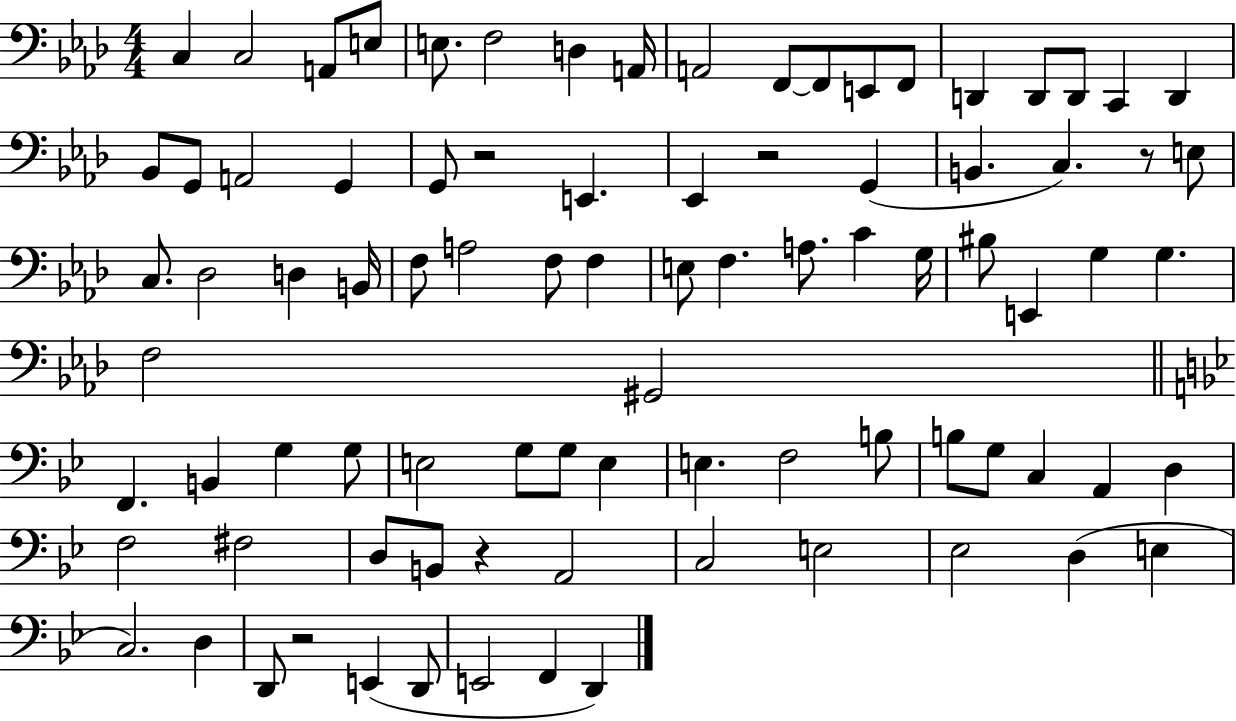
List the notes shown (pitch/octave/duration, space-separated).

C3/q C3/h A2/e E3/e E3/e. F3/h D3/q A2/s A2/h F2/e F2/e E2/e F2/e D2/q D2/e D2/e C2/q D2/q Bb2/e G2/e A2/h G2/q G2/e R/h E2/q. Eb2/q R/h G2/q B2/q. C3/q. R/e E3/e C3/e. Db3/h D3/q B2/s F3/e A3/h F3/e F3/q E3/e F3/q. A3/e. C4/q G3/s B#3/e E2/q G3/q G3/q. F3/h G#2/h F2/q. B2/q G3/q G3/e E3/h G3/e G3/e E3/q E3/q. F3/h B3/e B3/e G3/e C3/q A2/q D3/q F3/h F#3/h D3/e B2/e R/q A2/h C3/h E3/h Eb3/h D3/q E3/q C3/h. D3/q D2/e R/h E2/q D2/e E2/h F2/q D2/q